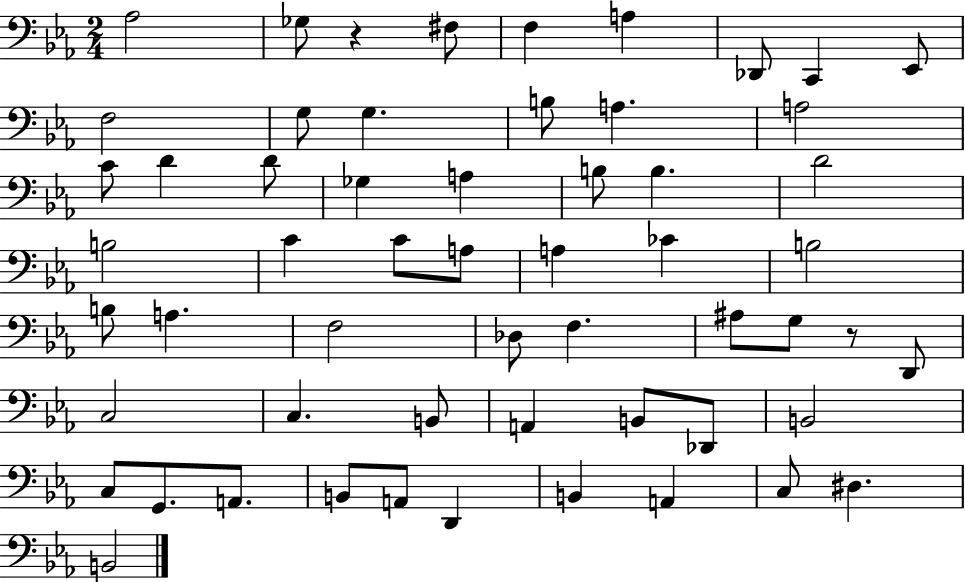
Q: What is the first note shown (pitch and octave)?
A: Ab3